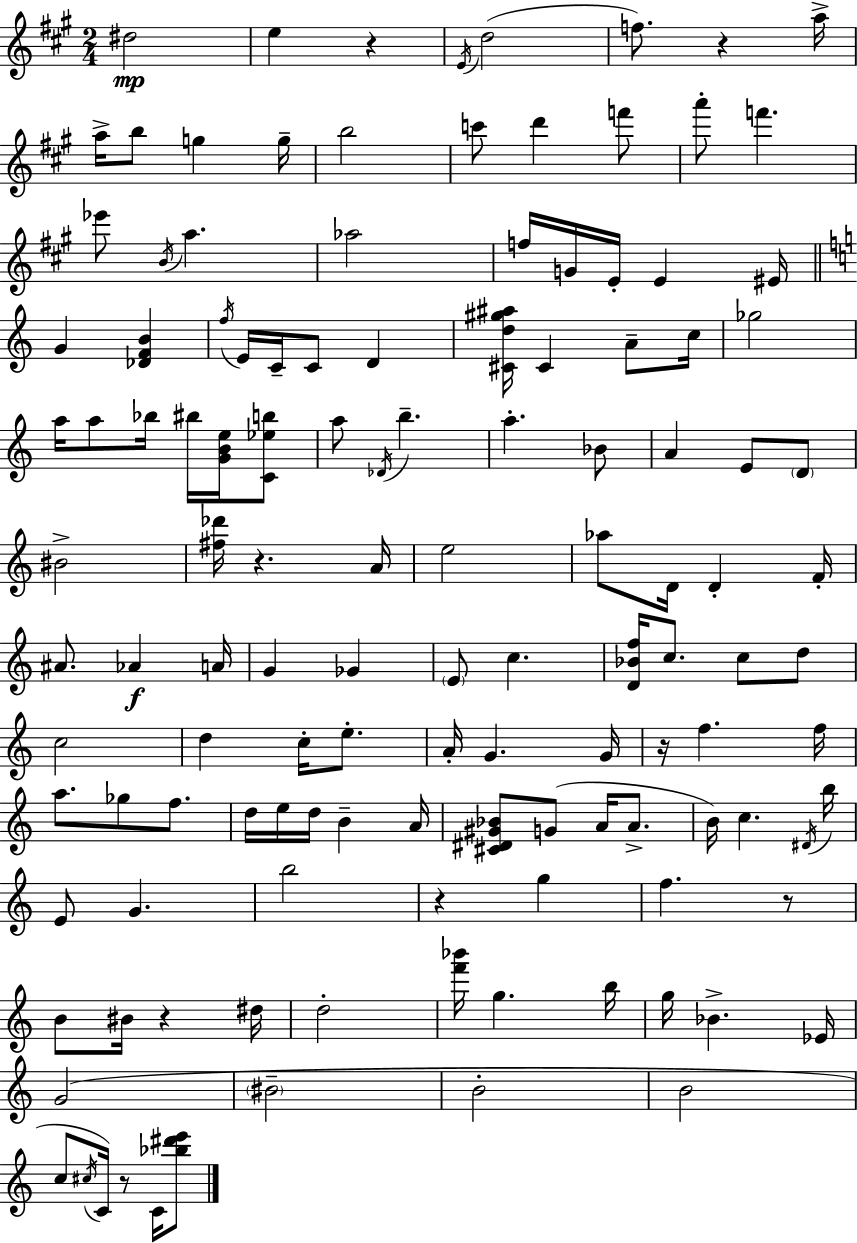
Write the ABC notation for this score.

X:1
T:
M:2/4
L:1/8
K:A
!mp!^d4 | e2 z2 | {/E/2} (d4 | =f3/2) z2 !accent!a/2 |
!accent!a/2 b =g2 !tenuto!=g/2 | b4 | =c' d'2 =f' | .a' =f'3 |
_e' {/B/2} a3 | _a4 | =f/2 =G/2 .E/2 E2 ^E/2 ||
K:C
G2 [_DFB]2 | {/f/2} E/2 !tenuto!C/2 C D2 | [^Cd^g^a]/2 ^C2 !tenuto!=A =c/2 | _g4 |
a/2 a _b/2 ^b/2 [G=Be]/2 [C_e=b] | a {/_D/2} !tenuto!b3 | .a3 _B | A2 E D |
!accent!^B4 | [^f_d']/2 z3 A/2 | e4 | _a D/2 .D2 .F/2 |
^A3/2 !f!_A2 =A/2 | G2 _G2 | E c3 | [D_Bf]/2 c3/2 c d |
c4 | d2 .c/2 .e3/2 | .A/2 G3 G/2 | z/2 f3 f/2 |
a3/2 _g f3/2 | d/2 e/2 d/2 !tenuto!B2 A/2 | [^C^D^G_B] (=G A/2 !accent!A3/2 | B/2) c3 {/^D/2} b/2 |
E G3 | b4 | z2 g2 | f3 z |
B ^B/2 z2 ^d/2 | .d4 | [f'_b']/2 g3 =b/2 | g/2 !accent!_B3 _E/2 |
(G4 | !tenuto!^B4 | .B4 | B4 |
c {/^c/2} =C/2) z =C/2 [_b^d'e'] |]